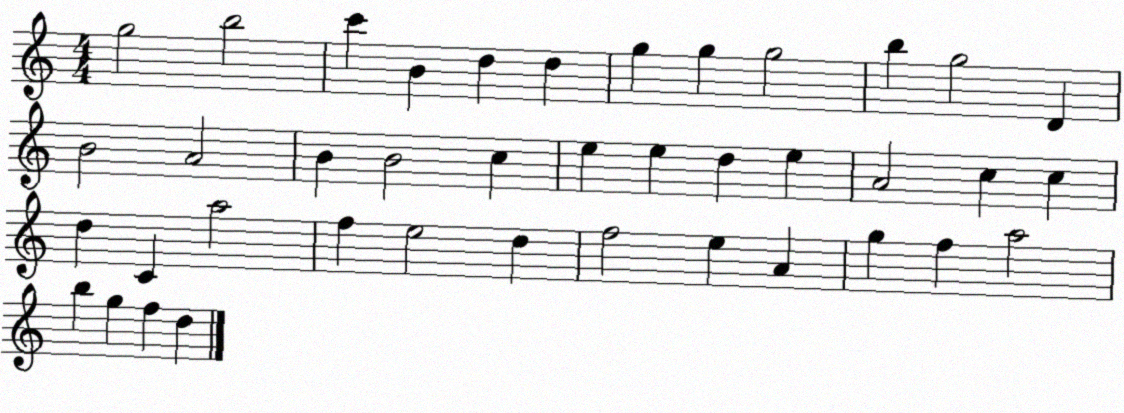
X:1
T:
M:4/4
L:1/8
K:C
g4 b4 | c'2 B2 d2 d2 | g2 g2 g4 | b2 g4 D2 |
B4 A4 | B2 B4 c2 | e2 e2 d2 e2 | A4 c2 c2 |
d2 C2 a4 | f2 e4 d2 | f4 e2 A2 | g2 f2 a4 |
b2 g2 f2 d2 |]